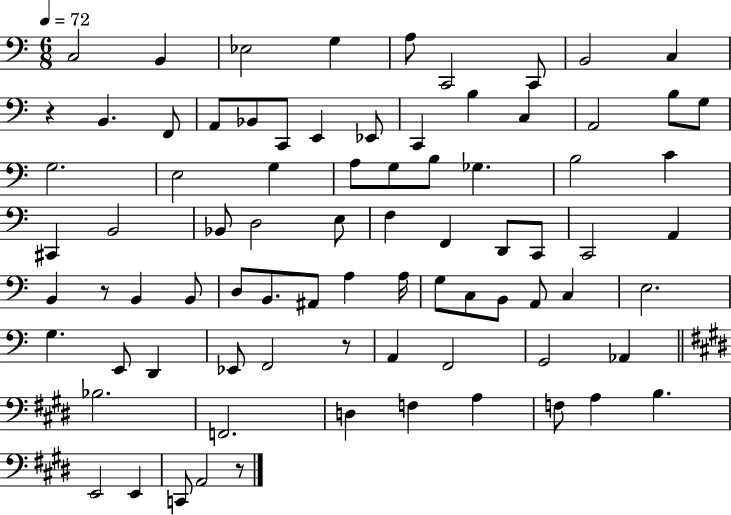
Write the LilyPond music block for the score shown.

{
  \clef bass
  \numericTimeSignature
  \time 6/8
  \key c \major
  \tempo 4 = 72
  c2 b,4 | ees2 g4 | a8 c,2 c,8 | b,2 c4 | \break r4 b,4. f,8 | a,8 bes,8 c,8 e,4 ees,8 | c,4 b4 c4 | a,2 b8 g8 | \break g2. | e2 g4 | a8 g8 b8 ges4. | b2 c'4 | \break cis,4 b,2 | bes,8 d2 e8 | f4 f,4 d,8 c,8 | c,2 a,4 | \break b,4 r8 b,4 b,8 | d8 b,8. ais,8 a4 a16 | g8 c8 b,8 a,8 c4 | e2. | \break g4. e,8 d,4 | ees,8 f,2 r8 | a,4 f,2 | g,2 aes,4 | \break \bar "||" \break \key e \major bes2. | f,2. | d4 f4 a4 | f8 a4 b4. | \break e,2 e,4 | c,8 a,2 r8 | \bar "|."
}